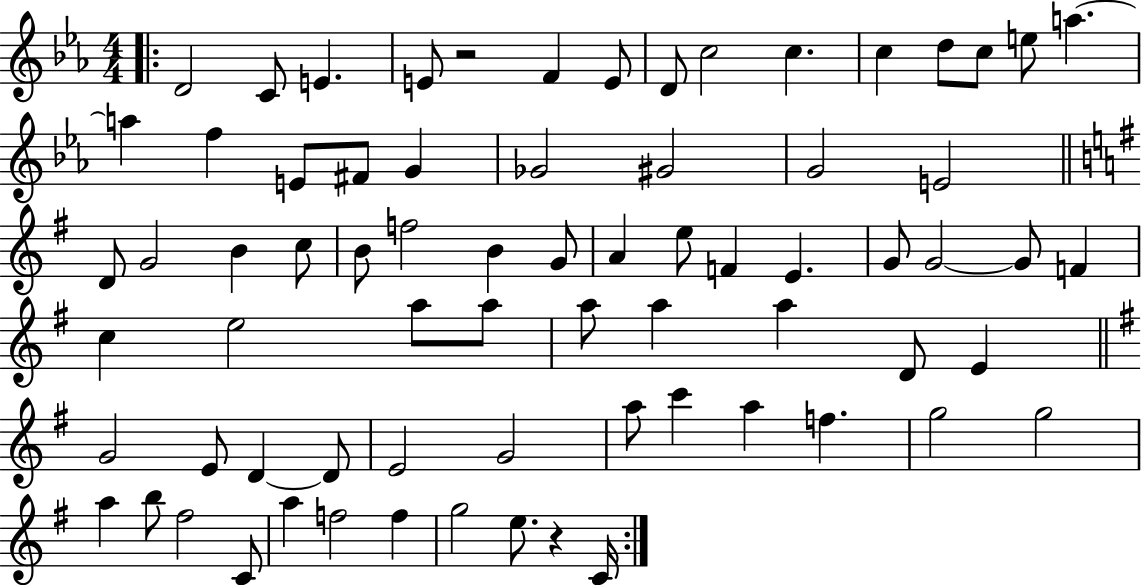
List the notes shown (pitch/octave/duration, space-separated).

D4/h C4/e E4/q. E4/e R/h F4/q E4/e D4/e C5/h C5/q. C5/q D5/e C5/e E5/e A5/q. A5/q F5/q E4/e F#4/e G4/q Gb4/h G#4/h G4/h E4/h D4/e G4/h B4/q C5/e B4/e F5/h B4/q G4/e A4/q E5/e F4/q E4/q. G4/e G4/h G4/e F4/q C5/q E5/h A5/e A5/e A5/e A5/q A5/q D4/e E4/q G4/h E4/e D4/q D4/e E4/h G4/h A5/e C6/q A5/q F5/q. G5/h G5/h A5/q B5/e F#5/h C4/e A5/q F5/h F5/q G5/h E5/e. R/q C4/s